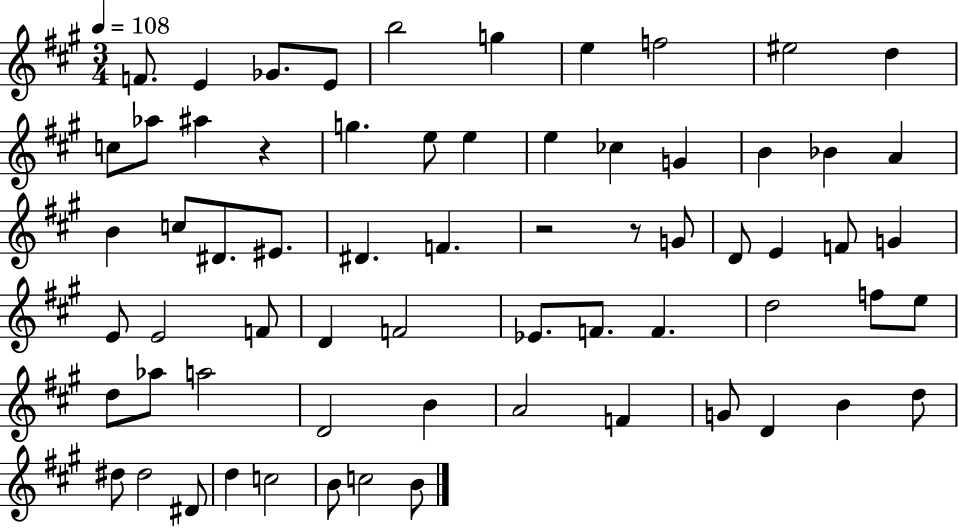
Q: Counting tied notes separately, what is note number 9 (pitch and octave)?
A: E#5